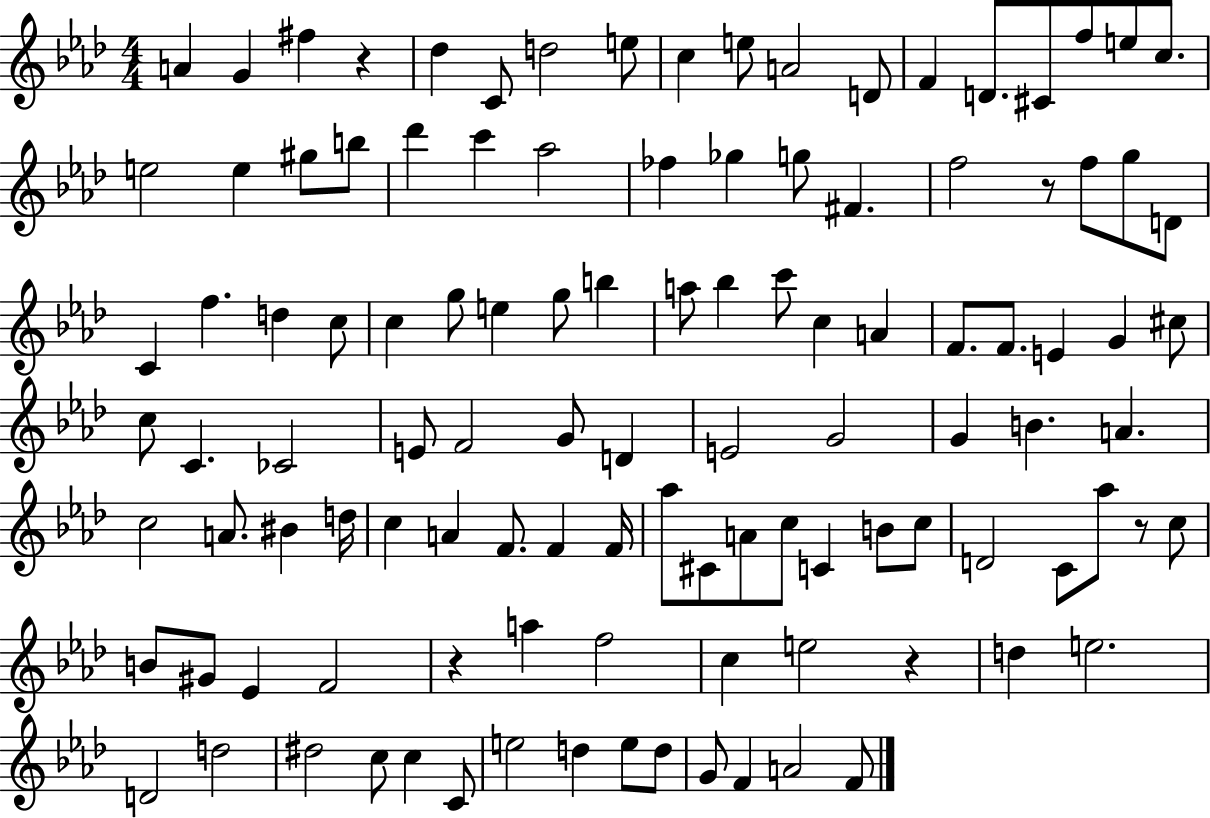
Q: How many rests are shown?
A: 5